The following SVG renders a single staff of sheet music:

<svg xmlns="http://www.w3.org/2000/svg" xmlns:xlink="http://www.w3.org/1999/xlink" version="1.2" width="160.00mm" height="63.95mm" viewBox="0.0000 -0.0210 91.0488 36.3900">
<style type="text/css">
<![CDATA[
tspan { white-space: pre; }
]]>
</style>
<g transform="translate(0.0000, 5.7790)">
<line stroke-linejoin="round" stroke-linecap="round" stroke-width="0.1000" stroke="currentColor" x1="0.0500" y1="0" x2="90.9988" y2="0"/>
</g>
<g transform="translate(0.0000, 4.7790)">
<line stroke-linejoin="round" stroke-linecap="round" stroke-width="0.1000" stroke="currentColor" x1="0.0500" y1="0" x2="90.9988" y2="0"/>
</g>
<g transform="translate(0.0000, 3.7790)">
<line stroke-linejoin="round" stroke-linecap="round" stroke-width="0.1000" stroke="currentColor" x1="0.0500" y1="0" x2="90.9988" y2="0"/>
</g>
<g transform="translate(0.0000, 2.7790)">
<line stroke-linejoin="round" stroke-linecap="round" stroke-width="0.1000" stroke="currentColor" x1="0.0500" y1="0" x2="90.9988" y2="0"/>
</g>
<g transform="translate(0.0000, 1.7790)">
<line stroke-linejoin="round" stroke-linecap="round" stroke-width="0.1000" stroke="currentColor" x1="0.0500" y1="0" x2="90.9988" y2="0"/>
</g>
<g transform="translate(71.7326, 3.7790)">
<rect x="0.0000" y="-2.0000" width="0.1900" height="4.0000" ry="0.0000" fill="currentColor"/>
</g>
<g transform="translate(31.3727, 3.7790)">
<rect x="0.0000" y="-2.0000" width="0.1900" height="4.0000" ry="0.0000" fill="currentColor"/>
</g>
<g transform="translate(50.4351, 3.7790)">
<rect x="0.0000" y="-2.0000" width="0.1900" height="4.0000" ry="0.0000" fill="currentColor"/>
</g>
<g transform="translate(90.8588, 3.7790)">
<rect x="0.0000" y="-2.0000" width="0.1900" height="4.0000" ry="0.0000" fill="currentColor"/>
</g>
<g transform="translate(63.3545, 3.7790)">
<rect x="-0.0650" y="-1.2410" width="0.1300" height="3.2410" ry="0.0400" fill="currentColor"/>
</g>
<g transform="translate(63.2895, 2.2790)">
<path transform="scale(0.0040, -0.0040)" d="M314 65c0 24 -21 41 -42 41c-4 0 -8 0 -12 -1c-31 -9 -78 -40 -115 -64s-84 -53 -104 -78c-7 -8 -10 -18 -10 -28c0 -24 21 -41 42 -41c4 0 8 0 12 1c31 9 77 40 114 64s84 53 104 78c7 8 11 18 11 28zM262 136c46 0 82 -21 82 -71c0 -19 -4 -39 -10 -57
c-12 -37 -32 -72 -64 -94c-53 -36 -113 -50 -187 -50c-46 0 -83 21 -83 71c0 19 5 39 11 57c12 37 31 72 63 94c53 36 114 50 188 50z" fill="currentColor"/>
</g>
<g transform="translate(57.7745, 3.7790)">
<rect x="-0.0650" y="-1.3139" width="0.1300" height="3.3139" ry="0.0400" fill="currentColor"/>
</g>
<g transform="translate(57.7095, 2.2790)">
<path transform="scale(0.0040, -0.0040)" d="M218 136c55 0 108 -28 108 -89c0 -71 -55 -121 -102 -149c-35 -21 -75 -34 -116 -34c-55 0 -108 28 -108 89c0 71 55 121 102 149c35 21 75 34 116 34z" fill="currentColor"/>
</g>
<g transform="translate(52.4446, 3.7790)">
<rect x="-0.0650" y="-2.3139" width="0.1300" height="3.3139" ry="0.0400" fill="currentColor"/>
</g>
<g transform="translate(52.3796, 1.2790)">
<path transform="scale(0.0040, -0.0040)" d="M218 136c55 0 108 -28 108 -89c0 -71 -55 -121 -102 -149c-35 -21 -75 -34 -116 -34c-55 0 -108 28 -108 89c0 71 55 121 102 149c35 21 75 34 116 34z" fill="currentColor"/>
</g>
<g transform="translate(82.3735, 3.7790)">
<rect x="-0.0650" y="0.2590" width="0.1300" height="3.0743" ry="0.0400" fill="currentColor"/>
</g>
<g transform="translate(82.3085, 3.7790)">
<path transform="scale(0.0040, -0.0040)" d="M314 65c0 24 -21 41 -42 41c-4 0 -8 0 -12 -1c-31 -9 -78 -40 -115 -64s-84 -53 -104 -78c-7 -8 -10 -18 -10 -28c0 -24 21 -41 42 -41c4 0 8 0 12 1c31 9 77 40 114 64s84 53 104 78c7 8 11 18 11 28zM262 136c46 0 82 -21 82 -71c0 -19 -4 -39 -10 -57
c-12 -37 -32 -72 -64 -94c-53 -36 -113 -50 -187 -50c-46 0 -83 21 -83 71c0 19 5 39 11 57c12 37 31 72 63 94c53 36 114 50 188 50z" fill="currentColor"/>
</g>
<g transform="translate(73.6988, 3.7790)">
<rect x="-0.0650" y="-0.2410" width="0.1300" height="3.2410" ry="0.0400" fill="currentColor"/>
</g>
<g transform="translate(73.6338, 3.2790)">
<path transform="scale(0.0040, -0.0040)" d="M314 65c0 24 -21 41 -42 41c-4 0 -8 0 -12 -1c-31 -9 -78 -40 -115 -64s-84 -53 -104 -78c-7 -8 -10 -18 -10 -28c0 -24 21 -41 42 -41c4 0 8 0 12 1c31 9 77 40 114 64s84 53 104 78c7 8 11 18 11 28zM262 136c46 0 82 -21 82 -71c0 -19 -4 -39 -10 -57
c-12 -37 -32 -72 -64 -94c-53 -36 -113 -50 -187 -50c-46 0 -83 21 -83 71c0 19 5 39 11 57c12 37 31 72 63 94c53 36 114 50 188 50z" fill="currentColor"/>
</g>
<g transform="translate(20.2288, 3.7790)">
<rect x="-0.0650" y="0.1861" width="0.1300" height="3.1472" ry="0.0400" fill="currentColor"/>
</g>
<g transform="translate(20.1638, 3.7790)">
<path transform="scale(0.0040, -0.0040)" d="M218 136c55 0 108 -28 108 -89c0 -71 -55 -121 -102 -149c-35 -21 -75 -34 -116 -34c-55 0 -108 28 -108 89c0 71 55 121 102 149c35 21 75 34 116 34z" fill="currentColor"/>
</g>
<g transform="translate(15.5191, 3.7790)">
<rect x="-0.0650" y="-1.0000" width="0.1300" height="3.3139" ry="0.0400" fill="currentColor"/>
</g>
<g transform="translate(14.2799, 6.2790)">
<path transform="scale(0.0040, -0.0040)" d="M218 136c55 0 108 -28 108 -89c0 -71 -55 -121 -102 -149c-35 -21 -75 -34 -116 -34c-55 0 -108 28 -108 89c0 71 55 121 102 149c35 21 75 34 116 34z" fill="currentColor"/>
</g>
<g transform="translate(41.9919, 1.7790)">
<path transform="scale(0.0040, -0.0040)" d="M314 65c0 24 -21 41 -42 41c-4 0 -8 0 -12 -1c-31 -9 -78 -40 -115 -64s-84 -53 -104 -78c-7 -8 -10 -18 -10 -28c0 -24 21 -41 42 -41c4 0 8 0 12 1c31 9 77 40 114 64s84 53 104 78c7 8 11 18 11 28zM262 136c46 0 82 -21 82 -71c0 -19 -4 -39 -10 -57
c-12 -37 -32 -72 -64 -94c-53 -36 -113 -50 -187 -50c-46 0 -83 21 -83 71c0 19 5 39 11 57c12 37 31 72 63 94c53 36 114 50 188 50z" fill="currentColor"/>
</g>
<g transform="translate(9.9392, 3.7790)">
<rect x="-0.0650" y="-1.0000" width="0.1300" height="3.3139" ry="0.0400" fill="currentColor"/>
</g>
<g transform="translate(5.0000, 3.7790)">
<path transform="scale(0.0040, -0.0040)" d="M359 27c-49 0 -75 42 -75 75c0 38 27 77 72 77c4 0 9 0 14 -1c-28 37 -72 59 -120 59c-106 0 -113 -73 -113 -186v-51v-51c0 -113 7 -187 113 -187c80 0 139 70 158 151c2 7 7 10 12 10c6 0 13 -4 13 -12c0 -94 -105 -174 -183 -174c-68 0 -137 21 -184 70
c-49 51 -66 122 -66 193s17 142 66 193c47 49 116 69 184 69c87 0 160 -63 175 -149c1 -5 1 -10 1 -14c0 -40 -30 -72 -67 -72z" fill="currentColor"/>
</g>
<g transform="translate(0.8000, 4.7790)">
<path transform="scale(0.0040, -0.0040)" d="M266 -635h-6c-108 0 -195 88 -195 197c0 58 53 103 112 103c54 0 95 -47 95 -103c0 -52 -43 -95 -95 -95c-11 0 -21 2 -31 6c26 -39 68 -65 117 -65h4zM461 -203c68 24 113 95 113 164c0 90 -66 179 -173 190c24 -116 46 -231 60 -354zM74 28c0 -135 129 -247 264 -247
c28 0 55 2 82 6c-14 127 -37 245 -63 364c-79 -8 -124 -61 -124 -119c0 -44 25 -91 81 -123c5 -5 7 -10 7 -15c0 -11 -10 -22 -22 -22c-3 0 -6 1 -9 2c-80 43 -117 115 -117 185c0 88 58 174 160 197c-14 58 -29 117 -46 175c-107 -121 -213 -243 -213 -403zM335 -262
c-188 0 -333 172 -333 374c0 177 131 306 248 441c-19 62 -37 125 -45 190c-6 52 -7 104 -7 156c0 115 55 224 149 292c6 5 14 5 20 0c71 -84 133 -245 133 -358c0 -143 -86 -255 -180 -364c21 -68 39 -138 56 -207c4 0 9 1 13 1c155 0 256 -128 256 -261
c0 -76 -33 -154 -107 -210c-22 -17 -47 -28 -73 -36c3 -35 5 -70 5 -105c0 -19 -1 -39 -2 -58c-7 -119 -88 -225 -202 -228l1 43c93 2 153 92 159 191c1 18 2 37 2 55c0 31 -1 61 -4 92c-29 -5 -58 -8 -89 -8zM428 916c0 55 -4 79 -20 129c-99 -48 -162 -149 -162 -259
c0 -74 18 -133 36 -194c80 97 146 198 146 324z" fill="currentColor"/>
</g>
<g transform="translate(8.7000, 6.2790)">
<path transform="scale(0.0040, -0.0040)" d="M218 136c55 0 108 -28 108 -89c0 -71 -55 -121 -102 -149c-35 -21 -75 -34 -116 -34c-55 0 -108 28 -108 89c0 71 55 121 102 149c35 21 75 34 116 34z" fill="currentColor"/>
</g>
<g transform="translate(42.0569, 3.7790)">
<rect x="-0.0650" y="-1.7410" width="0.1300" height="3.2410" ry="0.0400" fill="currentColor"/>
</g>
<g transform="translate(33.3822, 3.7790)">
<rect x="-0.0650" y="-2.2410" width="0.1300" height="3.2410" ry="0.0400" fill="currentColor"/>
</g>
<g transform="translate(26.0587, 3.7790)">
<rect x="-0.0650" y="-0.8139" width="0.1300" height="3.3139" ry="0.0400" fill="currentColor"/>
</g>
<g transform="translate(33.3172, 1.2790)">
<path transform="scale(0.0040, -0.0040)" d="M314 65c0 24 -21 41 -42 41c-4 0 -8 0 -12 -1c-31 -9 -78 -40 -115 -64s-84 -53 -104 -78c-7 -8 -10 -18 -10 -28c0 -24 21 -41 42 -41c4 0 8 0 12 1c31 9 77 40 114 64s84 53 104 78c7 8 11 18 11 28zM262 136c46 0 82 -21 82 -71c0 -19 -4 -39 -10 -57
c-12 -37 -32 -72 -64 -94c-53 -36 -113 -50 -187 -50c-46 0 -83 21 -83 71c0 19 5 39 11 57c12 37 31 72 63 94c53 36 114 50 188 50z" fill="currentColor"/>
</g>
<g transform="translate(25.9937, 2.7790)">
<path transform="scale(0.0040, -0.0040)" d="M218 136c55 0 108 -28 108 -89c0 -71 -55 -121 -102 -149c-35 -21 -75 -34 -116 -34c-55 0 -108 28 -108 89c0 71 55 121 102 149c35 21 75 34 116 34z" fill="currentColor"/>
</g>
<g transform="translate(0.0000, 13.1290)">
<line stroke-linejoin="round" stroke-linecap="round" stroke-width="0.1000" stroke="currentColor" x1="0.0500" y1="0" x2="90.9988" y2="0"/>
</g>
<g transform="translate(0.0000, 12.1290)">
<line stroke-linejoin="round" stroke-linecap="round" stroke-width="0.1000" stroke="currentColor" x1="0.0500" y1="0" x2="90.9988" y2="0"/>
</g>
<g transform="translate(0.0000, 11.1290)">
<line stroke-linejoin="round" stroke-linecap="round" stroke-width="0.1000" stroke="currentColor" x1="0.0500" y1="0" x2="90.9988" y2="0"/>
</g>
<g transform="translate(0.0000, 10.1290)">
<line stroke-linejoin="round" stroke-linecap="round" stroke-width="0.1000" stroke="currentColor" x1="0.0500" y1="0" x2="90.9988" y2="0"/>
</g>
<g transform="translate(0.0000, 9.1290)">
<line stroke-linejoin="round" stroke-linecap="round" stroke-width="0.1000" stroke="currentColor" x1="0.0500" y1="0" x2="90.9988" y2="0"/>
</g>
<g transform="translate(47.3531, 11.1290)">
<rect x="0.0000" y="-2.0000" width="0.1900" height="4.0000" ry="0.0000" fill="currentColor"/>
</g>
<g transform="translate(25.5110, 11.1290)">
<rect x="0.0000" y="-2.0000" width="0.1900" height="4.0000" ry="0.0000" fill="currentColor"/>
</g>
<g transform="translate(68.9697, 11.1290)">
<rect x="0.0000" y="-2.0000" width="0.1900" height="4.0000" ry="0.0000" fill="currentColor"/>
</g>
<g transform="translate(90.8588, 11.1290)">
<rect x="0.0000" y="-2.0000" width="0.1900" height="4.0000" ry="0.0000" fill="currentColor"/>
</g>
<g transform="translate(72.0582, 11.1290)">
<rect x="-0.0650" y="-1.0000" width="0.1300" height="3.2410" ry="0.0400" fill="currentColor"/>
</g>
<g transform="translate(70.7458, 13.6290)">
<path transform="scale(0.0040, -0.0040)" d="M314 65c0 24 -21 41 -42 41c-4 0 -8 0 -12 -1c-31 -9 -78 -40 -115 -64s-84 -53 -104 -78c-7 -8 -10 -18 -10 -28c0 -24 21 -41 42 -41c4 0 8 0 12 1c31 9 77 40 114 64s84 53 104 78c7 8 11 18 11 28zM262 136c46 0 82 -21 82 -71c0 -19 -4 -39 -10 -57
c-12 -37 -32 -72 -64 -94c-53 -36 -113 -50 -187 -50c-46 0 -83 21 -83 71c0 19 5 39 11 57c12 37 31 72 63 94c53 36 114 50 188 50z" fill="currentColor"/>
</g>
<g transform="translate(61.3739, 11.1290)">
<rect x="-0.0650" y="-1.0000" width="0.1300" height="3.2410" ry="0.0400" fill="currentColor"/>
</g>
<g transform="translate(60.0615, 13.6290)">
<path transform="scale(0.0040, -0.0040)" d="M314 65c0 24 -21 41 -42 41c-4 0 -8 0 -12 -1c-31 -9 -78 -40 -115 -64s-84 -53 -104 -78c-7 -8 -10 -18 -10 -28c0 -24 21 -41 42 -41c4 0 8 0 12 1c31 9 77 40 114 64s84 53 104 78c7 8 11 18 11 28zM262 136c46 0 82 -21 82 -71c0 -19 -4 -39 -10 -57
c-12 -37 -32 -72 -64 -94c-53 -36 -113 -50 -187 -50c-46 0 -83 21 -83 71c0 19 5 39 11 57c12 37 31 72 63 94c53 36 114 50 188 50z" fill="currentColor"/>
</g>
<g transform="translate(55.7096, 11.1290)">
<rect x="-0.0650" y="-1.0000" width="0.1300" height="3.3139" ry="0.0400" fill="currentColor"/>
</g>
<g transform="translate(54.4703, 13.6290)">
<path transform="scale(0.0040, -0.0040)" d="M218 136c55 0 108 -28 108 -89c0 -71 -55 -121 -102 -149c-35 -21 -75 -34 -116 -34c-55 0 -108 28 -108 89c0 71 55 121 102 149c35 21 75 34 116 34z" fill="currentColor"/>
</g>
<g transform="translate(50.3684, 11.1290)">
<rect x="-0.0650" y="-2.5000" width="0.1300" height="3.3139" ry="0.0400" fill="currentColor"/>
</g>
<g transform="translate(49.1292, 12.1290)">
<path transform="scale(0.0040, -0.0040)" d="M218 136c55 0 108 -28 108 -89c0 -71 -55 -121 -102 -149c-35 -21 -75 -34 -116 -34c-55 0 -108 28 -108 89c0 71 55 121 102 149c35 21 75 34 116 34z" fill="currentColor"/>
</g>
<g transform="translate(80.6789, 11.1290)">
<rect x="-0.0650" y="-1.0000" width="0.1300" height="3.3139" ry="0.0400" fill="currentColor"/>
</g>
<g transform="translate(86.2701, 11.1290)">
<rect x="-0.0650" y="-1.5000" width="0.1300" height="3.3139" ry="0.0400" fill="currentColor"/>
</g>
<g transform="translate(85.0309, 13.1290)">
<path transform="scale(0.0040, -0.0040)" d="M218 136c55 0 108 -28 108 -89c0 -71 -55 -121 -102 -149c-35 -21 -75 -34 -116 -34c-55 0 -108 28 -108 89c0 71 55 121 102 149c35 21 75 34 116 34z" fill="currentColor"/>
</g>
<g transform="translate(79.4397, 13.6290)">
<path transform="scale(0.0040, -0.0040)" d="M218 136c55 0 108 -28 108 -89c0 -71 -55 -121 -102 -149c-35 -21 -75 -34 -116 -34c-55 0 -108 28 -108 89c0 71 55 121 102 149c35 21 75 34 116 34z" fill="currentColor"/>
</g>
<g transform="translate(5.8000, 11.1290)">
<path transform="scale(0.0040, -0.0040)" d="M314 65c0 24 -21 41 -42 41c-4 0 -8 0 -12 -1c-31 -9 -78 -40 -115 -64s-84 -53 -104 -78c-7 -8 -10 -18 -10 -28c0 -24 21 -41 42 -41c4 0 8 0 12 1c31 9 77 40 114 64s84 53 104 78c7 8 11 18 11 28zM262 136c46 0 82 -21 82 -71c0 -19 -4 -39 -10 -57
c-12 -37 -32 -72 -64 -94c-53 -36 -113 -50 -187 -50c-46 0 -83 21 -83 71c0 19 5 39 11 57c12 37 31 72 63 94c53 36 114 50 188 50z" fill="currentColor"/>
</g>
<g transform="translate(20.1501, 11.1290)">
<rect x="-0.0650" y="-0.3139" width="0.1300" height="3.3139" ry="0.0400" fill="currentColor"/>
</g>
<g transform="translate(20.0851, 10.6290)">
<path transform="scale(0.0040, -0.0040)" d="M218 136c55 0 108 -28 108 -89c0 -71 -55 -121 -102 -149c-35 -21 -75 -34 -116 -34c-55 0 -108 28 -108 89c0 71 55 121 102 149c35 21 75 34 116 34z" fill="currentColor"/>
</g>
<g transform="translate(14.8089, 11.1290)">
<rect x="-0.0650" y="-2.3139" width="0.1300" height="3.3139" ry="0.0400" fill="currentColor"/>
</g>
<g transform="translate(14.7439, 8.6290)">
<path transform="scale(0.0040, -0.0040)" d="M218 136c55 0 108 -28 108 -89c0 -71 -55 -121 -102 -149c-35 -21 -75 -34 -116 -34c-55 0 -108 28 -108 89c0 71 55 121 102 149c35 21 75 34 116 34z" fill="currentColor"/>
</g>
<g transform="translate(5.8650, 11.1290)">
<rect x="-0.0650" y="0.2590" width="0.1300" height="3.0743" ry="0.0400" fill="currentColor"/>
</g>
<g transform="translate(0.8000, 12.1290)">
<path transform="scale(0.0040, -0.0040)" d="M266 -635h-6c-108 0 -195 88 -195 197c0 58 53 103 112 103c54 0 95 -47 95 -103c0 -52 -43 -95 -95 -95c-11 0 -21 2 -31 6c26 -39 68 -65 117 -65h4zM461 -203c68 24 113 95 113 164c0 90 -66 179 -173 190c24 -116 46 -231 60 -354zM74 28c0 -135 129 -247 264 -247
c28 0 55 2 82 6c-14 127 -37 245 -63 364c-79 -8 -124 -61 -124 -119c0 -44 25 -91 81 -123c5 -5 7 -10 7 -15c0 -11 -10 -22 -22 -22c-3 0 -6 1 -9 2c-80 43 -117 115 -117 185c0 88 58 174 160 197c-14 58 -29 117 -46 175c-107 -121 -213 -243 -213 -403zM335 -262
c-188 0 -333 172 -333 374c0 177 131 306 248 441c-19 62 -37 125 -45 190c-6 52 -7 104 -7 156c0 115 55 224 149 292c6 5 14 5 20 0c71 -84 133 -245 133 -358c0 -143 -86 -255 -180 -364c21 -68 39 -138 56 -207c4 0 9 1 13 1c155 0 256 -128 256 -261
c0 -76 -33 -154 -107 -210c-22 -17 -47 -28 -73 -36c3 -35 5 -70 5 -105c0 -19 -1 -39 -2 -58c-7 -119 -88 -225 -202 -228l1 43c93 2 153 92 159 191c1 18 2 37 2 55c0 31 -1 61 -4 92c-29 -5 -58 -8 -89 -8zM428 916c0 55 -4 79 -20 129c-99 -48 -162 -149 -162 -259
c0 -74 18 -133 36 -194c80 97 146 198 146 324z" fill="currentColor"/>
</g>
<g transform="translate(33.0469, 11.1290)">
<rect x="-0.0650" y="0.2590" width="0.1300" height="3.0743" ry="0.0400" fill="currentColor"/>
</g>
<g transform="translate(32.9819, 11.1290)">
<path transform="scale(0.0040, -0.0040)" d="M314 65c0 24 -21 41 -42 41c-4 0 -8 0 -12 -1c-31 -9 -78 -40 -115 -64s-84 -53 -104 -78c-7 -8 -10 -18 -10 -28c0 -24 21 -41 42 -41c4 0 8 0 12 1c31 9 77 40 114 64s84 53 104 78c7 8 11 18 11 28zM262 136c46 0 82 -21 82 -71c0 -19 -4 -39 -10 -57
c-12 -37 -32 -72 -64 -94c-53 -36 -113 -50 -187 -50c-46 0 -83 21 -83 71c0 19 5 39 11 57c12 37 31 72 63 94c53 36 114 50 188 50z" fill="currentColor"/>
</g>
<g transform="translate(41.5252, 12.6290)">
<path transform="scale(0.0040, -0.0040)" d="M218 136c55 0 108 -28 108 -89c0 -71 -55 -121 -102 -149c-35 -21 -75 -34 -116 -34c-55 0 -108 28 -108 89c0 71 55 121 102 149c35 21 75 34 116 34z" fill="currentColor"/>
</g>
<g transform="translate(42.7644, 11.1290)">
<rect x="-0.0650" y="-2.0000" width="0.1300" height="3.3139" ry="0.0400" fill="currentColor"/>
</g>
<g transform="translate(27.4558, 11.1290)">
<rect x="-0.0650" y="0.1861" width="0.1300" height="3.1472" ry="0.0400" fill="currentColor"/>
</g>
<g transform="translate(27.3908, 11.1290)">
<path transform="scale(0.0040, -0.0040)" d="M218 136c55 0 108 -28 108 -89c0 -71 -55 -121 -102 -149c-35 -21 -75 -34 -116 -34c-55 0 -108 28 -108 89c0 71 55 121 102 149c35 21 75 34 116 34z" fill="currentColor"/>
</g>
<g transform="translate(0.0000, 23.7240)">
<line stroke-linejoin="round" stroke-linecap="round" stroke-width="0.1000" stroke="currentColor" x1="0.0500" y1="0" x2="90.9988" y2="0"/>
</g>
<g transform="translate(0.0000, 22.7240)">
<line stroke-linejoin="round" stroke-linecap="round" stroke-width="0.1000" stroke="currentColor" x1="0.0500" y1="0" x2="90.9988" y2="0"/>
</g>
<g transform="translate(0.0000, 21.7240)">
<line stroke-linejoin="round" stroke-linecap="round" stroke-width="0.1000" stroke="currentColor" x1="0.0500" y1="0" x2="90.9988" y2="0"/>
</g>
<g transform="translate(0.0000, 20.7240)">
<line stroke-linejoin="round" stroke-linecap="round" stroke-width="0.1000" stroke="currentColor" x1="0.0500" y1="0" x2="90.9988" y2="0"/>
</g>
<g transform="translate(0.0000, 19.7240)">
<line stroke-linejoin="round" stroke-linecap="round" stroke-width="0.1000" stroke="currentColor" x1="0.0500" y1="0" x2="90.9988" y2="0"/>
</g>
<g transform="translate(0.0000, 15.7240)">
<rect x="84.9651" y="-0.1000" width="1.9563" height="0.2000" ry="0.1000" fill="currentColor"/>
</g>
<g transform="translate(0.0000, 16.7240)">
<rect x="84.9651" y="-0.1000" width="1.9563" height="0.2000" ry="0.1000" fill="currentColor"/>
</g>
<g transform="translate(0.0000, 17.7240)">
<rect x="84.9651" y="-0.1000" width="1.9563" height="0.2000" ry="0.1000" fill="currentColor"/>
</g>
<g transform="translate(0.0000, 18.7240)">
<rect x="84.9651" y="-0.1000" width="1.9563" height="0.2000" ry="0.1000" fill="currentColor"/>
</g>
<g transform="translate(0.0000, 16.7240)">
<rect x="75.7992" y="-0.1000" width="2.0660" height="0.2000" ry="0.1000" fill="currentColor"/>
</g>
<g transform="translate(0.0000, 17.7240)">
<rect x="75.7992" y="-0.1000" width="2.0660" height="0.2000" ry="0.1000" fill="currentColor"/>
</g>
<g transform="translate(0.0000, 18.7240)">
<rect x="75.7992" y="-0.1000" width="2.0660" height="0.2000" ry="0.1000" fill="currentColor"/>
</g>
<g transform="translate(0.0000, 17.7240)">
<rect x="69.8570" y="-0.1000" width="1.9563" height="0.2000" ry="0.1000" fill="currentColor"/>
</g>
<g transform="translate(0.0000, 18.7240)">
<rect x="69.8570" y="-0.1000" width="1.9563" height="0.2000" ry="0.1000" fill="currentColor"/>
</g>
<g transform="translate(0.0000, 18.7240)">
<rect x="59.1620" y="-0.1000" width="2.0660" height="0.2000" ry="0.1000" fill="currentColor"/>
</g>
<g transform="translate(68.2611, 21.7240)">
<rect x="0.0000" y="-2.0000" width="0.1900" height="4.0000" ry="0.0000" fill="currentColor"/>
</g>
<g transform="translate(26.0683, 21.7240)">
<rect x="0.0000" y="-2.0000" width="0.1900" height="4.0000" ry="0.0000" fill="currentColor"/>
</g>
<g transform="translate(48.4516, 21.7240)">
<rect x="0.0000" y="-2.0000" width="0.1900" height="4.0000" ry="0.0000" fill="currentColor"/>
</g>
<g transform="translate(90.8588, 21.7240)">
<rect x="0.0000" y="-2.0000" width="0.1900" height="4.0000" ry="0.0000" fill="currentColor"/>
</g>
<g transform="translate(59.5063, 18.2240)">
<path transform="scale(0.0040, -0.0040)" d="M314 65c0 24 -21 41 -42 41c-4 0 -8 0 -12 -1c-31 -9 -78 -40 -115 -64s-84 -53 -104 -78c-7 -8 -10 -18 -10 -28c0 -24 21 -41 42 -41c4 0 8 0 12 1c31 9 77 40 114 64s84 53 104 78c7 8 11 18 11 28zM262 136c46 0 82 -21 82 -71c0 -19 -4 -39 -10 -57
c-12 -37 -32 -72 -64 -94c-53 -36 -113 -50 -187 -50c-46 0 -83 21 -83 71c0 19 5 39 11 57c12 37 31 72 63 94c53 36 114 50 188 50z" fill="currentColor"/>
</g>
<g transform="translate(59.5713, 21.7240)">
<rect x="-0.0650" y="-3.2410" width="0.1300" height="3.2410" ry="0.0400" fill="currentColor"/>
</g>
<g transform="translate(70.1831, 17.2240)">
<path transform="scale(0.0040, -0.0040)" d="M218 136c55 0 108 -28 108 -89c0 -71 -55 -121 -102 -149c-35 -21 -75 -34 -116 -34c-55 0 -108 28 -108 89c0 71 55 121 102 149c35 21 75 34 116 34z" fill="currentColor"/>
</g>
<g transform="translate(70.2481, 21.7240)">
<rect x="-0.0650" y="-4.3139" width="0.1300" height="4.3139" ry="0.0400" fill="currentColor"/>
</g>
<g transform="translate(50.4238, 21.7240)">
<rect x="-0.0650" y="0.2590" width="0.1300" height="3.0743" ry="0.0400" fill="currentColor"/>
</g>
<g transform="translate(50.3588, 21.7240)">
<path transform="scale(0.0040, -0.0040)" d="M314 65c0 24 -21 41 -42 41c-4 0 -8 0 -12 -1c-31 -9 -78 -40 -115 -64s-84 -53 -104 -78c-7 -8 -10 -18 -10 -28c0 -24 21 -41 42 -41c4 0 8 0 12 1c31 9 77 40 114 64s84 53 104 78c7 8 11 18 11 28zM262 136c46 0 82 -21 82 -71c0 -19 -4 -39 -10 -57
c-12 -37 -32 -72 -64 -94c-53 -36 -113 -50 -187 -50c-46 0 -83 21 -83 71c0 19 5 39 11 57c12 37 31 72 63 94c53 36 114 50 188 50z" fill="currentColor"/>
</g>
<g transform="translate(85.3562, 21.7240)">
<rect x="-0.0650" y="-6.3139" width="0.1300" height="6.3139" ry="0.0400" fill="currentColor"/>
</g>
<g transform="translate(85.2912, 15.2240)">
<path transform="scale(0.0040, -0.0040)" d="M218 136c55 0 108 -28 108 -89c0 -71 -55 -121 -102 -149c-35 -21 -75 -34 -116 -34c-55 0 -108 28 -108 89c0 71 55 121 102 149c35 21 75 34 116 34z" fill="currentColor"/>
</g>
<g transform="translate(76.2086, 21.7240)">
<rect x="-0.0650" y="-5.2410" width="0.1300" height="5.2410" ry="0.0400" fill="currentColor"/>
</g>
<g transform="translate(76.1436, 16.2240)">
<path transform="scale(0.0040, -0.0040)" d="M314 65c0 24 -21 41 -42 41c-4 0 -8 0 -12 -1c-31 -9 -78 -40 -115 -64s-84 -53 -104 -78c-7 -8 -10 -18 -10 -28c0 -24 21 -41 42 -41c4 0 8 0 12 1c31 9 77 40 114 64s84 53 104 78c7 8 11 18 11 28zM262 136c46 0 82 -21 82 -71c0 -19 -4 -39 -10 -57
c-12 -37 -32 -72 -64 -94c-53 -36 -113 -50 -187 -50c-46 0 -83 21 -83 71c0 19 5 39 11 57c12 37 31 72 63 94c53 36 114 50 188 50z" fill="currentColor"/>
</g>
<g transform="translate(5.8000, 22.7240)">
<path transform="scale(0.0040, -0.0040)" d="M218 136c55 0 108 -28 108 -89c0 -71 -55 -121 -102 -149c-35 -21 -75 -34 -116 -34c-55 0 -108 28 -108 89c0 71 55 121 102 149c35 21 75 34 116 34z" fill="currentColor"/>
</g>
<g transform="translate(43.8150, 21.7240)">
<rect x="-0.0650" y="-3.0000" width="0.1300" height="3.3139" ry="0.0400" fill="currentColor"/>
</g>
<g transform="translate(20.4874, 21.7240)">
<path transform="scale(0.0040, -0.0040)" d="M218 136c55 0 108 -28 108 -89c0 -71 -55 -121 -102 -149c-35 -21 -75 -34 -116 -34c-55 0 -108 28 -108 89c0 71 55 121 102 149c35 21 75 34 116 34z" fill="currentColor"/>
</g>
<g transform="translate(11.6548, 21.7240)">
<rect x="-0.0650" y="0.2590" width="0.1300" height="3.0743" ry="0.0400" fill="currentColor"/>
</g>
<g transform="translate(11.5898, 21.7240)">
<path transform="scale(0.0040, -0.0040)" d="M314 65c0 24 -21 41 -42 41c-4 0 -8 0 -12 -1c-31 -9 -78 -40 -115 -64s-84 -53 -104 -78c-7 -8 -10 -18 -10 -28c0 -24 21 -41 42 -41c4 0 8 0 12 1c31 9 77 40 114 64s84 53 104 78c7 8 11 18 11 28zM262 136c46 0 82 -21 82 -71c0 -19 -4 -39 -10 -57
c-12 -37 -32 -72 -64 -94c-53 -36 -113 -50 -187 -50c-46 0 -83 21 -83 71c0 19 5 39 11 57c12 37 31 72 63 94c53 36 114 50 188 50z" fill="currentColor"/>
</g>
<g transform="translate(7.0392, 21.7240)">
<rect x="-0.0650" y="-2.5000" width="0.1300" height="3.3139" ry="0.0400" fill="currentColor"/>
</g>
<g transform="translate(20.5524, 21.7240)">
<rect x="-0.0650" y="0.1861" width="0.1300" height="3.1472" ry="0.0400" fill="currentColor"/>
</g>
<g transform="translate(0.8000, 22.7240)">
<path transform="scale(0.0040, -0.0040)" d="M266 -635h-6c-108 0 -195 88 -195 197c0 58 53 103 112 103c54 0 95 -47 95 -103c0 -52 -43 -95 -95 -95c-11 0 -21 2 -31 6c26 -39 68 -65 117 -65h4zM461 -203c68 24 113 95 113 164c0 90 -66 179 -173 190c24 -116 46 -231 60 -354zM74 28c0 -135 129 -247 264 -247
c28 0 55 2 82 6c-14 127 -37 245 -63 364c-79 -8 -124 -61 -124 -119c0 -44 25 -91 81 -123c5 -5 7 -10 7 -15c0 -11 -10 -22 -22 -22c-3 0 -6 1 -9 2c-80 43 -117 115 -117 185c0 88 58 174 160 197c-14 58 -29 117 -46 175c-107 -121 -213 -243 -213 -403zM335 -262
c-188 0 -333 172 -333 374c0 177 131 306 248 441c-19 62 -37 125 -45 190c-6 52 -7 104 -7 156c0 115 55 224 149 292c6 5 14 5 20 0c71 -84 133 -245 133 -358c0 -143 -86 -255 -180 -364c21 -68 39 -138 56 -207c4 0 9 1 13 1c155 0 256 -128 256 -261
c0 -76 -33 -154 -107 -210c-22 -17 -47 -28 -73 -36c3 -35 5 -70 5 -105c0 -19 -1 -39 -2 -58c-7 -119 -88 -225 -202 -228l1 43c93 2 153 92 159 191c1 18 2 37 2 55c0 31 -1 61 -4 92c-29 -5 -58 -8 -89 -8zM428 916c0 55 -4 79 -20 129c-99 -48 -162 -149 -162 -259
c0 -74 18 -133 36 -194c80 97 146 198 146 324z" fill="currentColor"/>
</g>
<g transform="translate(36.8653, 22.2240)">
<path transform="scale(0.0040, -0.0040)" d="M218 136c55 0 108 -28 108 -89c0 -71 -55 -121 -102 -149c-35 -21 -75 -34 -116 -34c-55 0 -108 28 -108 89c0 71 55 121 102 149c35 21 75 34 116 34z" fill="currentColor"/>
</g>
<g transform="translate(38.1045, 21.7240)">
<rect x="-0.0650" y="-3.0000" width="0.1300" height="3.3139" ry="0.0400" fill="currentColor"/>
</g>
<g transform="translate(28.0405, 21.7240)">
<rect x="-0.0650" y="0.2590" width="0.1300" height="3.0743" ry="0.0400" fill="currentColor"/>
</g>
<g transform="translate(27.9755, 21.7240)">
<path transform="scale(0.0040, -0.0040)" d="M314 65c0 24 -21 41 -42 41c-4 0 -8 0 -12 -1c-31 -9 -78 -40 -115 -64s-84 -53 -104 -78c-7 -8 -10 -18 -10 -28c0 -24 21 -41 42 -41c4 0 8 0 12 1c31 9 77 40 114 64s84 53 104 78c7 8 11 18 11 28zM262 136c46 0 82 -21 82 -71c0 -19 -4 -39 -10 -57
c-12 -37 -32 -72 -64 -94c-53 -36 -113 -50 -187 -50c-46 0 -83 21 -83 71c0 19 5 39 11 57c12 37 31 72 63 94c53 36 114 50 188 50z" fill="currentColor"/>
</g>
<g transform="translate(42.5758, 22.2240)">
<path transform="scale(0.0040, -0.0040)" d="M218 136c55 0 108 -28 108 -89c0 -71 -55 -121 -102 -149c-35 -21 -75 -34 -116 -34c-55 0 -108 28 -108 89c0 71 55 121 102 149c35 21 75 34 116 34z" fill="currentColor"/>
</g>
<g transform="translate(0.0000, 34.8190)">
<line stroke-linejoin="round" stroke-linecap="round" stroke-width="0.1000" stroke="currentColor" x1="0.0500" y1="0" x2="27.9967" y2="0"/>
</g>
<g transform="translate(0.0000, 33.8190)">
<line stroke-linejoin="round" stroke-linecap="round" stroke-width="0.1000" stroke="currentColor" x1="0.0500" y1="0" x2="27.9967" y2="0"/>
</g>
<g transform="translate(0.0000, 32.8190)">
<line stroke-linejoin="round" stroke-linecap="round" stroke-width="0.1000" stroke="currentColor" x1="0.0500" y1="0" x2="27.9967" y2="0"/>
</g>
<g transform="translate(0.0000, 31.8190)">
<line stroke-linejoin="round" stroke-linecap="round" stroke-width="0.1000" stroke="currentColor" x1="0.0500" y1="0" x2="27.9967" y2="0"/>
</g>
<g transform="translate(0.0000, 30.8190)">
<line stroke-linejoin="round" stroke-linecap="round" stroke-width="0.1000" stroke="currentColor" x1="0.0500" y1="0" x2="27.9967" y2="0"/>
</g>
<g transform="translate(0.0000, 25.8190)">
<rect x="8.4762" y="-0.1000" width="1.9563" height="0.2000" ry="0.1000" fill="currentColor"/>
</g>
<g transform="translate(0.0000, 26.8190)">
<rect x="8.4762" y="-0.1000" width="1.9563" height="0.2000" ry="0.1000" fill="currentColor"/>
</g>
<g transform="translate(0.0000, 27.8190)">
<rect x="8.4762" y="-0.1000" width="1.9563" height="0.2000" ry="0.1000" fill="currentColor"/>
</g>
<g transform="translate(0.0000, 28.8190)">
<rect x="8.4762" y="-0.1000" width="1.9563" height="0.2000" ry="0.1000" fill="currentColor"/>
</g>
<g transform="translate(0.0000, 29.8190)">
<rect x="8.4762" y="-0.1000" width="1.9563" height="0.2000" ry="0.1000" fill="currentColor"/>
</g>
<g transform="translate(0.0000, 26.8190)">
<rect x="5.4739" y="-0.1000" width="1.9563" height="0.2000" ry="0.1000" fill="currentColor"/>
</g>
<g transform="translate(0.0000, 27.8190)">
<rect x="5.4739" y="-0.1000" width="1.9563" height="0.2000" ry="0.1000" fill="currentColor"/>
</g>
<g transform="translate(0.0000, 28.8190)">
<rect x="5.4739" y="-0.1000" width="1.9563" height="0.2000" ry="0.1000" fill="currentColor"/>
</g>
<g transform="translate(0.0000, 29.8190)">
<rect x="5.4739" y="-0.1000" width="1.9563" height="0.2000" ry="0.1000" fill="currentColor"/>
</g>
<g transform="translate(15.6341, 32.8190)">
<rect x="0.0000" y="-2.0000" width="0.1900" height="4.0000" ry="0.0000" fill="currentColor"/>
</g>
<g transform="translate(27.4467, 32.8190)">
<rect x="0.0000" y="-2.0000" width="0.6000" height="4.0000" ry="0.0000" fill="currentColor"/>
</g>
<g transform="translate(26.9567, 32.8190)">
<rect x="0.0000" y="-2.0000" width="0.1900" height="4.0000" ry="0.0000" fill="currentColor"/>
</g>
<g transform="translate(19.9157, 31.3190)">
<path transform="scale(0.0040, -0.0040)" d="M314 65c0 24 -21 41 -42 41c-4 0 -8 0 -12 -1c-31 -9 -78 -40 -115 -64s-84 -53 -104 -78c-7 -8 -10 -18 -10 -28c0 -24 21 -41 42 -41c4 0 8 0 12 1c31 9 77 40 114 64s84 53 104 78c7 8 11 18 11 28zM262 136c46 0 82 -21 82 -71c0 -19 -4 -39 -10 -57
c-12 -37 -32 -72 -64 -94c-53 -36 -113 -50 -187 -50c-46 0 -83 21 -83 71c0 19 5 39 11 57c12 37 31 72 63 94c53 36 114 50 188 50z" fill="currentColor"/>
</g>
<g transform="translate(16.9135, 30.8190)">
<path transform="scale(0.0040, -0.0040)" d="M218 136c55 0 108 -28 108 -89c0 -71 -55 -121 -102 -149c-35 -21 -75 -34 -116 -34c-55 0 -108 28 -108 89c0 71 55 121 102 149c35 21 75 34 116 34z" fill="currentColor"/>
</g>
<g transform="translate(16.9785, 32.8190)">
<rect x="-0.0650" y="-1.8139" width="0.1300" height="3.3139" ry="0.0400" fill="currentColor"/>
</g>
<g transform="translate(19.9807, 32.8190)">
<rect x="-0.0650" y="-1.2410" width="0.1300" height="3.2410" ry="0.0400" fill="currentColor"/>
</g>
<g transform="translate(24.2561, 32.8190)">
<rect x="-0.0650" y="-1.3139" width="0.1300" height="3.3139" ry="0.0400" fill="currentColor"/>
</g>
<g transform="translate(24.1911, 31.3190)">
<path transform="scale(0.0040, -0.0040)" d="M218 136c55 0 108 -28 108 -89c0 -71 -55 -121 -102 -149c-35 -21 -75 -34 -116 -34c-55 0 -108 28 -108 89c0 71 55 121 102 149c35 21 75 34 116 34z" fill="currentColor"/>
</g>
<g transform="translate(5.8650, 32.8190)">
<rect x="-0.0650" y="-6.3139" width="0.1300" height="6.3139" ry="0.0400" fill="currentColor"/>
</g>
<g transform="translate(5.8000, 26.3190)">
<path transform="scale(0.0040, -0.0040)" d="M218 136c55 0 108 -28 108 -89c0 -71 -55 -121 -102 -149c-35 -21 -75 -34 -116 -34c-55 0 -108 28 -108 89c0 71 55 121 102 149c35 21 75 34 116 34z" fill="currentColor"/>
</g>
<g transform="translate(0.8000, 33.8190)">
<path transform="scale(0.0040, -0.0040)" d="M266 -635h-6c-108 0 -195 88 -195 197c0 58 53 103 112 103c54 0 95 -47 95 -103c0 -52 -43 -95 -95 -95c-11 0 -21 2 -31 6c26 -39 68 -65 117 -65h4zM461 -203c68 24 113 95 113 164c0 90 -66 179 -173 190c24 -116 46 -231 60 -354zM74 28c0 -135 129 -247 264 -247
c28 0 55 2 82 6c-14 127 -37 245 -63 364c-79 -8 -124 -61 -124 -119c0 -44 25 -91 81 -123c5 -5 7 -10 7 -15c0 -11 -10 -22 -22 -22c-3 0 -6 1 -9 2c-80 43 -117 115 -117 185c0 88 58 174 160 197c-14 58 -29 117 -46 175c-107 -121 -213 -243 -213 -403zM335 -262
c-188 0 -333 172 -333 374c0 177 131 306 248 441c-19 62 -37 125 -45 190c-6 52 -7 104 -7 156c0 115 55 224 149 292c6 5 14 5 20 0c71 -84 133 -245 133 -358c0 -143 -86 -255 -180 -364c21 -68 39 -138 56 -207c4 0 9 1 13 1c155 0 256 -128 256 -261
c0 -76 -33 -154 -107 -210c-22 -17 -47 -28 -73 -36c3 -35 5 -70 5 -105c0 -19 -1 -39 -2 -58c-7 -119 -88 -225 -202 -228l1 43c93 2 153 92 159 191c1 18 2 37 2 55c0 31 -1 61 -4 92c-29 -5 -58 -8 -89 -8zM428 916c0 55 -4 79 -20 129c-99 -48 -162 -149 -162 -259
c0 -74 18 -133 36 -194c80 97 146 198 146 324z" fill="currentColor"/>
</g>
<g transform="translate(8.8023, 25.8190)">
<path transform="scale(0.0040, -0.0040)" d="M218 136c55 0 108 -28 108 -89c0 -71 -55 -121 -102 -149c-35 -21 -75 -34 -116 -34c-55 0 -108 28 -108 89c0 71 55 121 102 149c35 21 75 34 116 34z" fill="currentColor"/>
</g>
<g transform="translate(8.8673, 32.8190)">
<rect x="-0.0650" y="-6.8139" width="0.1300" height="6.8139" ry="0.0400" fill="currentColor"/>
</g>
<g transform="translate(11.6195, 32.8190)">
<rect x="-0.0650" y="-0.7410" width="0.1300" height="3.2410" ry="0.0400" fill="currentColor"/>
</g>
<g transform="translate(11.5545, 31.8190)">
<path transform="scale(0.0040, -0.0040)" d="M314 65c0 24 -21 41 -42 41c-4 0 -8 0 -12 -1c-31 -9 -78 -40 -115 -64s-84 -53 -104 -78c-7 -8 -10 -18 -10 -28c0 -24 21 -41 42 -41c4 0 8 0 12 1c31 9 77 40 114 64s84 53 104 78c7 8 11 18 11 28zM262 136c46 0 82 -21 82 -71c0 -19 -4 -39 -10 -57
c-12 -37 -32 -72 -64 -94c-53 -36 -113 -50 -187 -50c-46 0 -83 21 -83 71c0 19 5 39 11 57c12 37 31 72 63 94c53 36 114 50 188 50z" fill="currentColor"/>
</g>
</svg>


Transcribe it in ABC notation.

X:1
T:
M:C
L:1/8
K:C
D2 D2 B2 d2 | g4 f4 | g2 e2 e4 | c4 B4 |
B4 g2 c2 | B2 B4 F2 | G2 D2 D4 | D4 D2 E2 |
G2 B4 B2 | B4 A2 A2 | B4 b4 | d'2 f'4 a'2 |
a'2 b'2 d4 | f2 e4 e2 |]